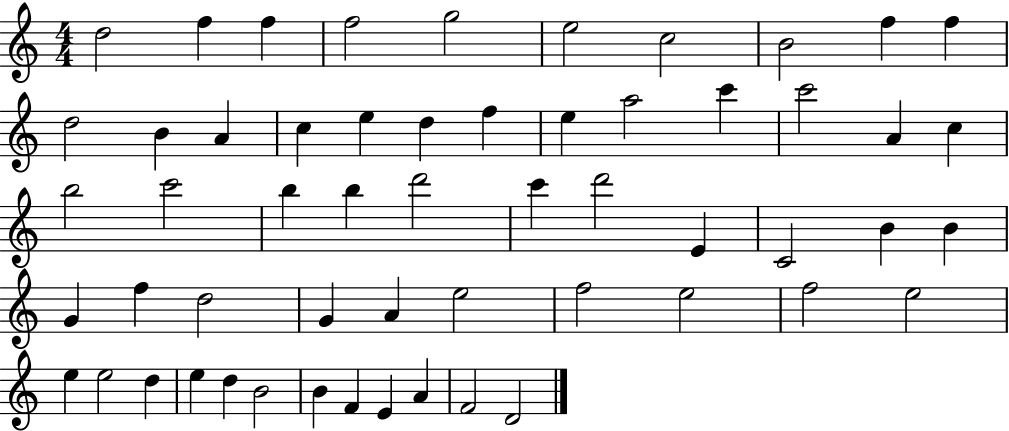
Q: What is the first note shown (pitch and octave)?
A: D5